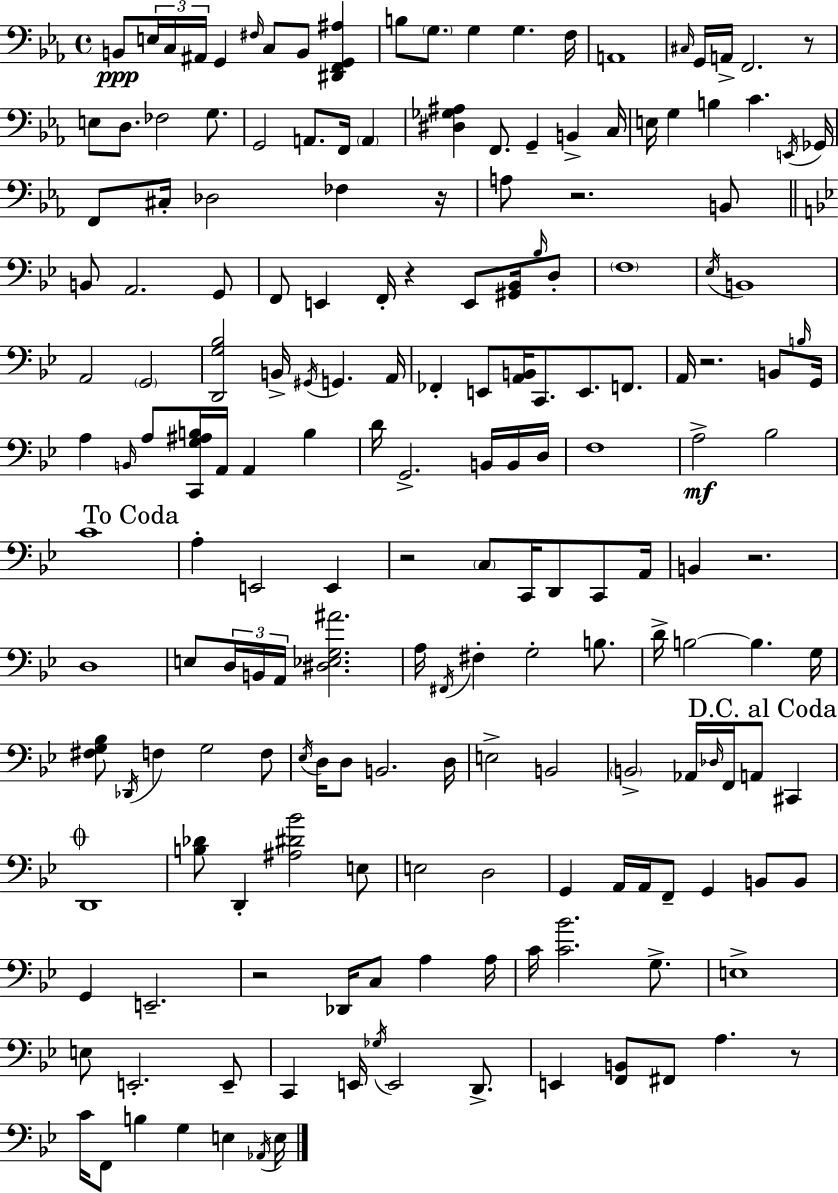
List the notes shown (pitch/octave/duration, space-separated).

B2/e 3(E3/s C3/s A#2/s) G2/q {F#3/s} C3/e B2/e [D#2,F2,G2,A#3]/q B3/e G3/e. G3/q G3/q. F3/s A2/w {C#3/s} G2/s A2/s F2/h. R/e E3/e D3/e. Fb3/h G3/e. G2/h A2/e. F2/s A2/q [D#3,Gb3,A#3]/q F2/e. G2/q B2/q C3/s E3/s G3/q B3/q C4/q. {E2/s} Gb2/s F2/e C#3/s Db3/h Fb3/q R/s A3/e R/h. B2/e B2/e A2/h. G2/e F2/e E2/q F2/s R/q E2/e [G#2,Bb2]/s {Bb3/s} D3/e F3/w {Eb3/s} B2/w A2/h G2/h [D2,G3,Bb3]/h B2/s {G#2/s} G2/q. A2/s Fb2/q E2/e [A2,B2]/s C2/e. E2/e. F2/e. A2/s R/h. B2/e {B3/s} G2/s A3/q {B2/s} A3/e [C2,G3,A#3,B3]/s A2/s A2/q B3/q D4/s G2/h. B2/s B2/s D3/s F3/w A3/h Bb3/h C4/w A3/q E2/h E2/q R/h C3/e C2/s D2/e C2/e A2/s B2/q R/h. D3/w E3/e 3(D3/s B2/s A2/s) [D#3,Eb3,G3,A#4]/h. A3/s {F#2/s} F#3/q G3/h B3/e. D4/s B3/h B3/q. G3/s [F#3,G3,Bb3]/e {Db2/s} F3/q G3/h F3/e {Eb3/s} D3/s D3/e B2/h. D3/s E3/h B2/h B2/h Ab2/s {Db3/s} F2/s A2/e C#2/q D2/w [B3,Db4]/e D2/q [A#3,D#4,Bb4]/h E3/e E3/h D3/h G2/q A2/s A2/s F2/e G2/q B2/e B2/e G2/q E2/h. R/h Db2/s C3/e A3/q A3/s C4/s [C4,Bb4]/h. G3/e. E3/w E3/e E2/h. E2/e C2/q E2/s {Gb3/s} E2/h D2/e. E2/q [F2,B2]/e F#2/e A3/q. R/e C4/s F2/e B3/q G3/q E3/q {Ab2/s} E3/s